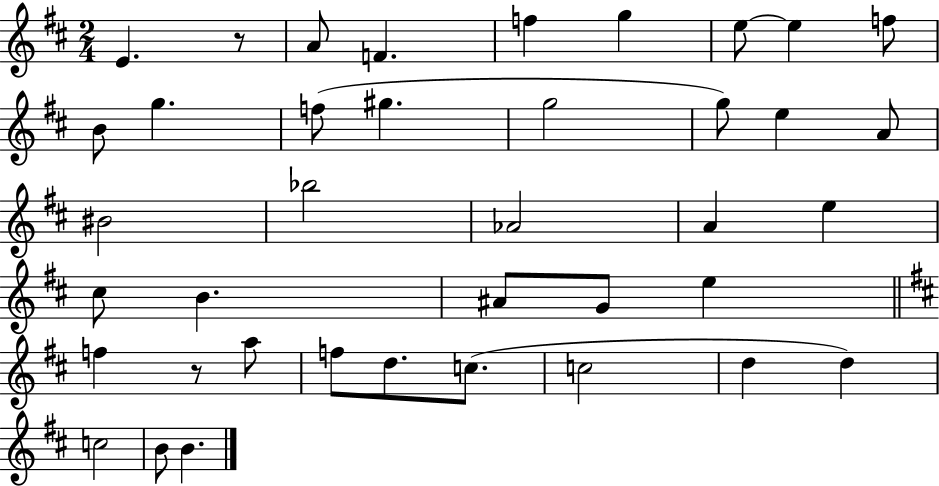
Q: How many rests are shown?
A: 2